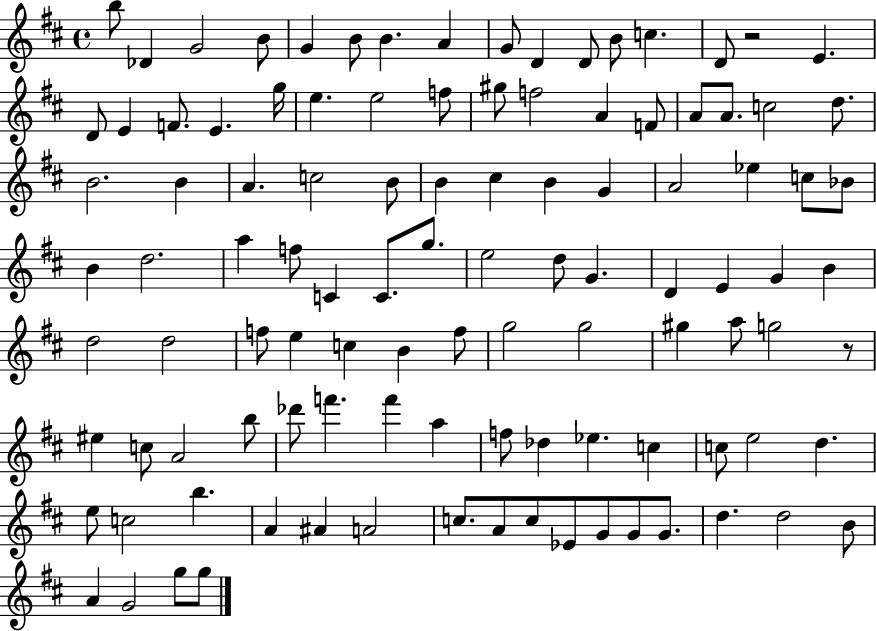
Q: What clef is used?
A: treble